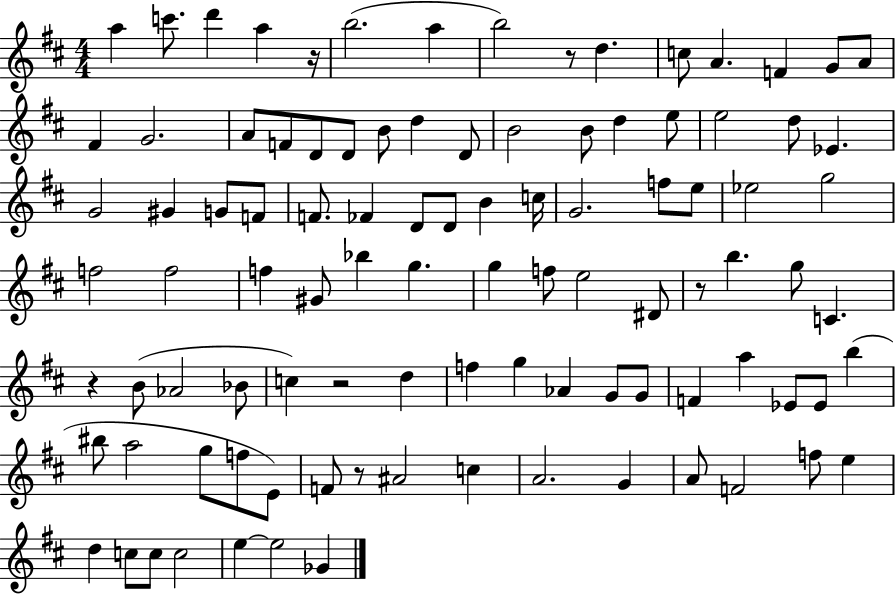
X:1
T:
M:4/4
L:1/8
K:D
a2 =c'3/2 d'2 a2 z/2 | (b6 a2 | b4) z d3 | =c A3 =F2 G A |
F2 G6 | A =F D D B d2 D | B4 B d2 e | e4 d _E3 |
G4 ^G2 =G =F | =F3/2 _F2 D D B2 =c/2 | G6 =f e | _e4 g4 |
=f4 =f4 | =f2 ^G _b2 =g3 | g2 =f e4 ^D | z b3 g =C3 |
z2 (B _A4 _B | =c2) z4 d2 | =f2 g2 _A2 G G | =F2 a2 _E _E (b2 |
^b a4 g =f E) | =F z ^A4 =c2 | A6 G2 | A =F4 =f e2 |
d2 =c =c =c4 | e2- e4 _G2 |]